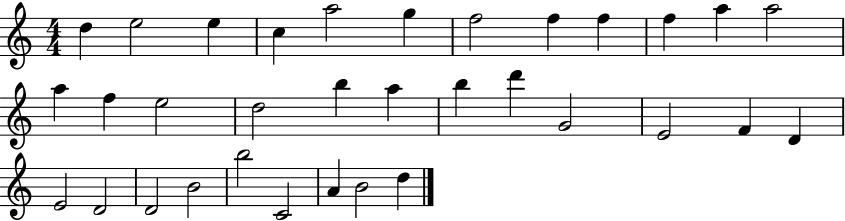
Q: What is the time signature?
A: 4/4